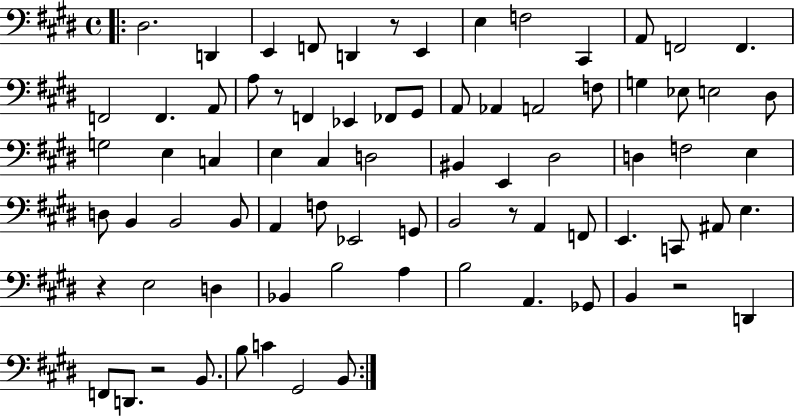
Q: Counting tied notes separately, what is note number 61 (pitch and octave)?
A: B3